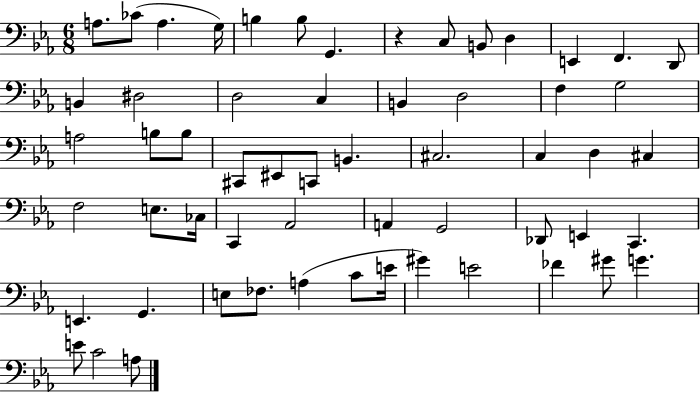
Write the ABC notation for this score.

X:1
T:
M:6/8
L:1/8
K:Eb clef=bass
=A,3/2 (_C =A,3 G,/2) | =B,2 =B, G,,3 | z2 C, =B,, D,2 | =E,,2 F,,3 D,, |
=B,,2 ^D,4 | D,4 C,2 | =B,,2 D,4 | F,2 G,4 |
=A,4 =B, =B, | ^C,, ^E,, =C,, =B,,3 | ^C,6 | C,2 D,2 ^C,2 |
F,4 =E,3/2 _C,/2 | C,,2 A,,4 | =A,,2 G,,4 | _D,, =E,,2 C,,3 |
=E,,3 G,,3 | =E, _F,3/2 (=A,2 C =E/2 | ^G2) =E4 | _F2 ^G =G3 |
=E C4 =A, |]